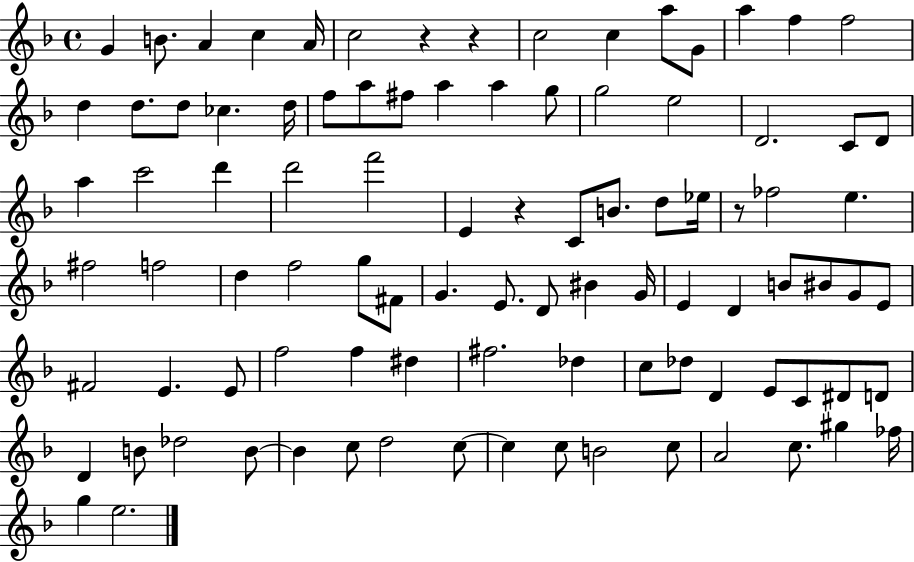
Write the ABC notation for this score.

X:1
T:
M:C
L:1/8
K:F
G2 =B3/2 A2 c2 A/2 | c4 z2 z2 | c4 c2 a G | a2 f2 f4 |
d2 d3/2 d _c3 d/2 | f a ^f a2 a2 g | g4 e4 | D6 C D |
a2 c'4 d'2 | d'4 f'4 | E2 z2 C =B3/2 d _e/2 | z _f4 e3 |
^f4 =f4 | d2 f4 g ^F | G3 E3/2 D ^B2 G/2 | E2 D2 =B ^B G E |
^F4 E3 E | f4 f2 ^d2 | ^f6 _d2 | c _d =D2 E C ^D =D |
D2 =B _d4 =B- | =B2 c d4 c- | c2 c =B4 c | A4 c3/2 ^g2 _f/2 |
g2 e6 |]